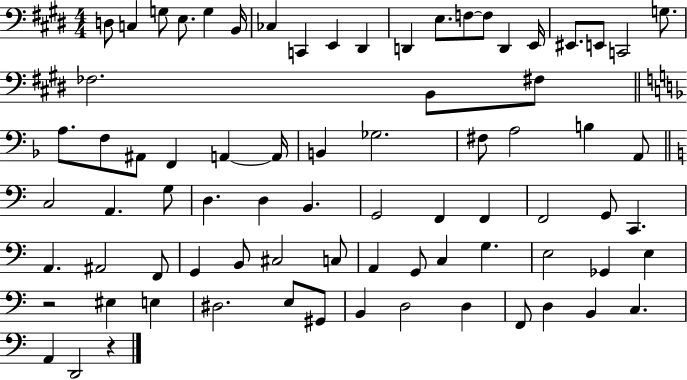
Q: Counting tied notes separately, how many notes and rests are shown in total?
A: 77